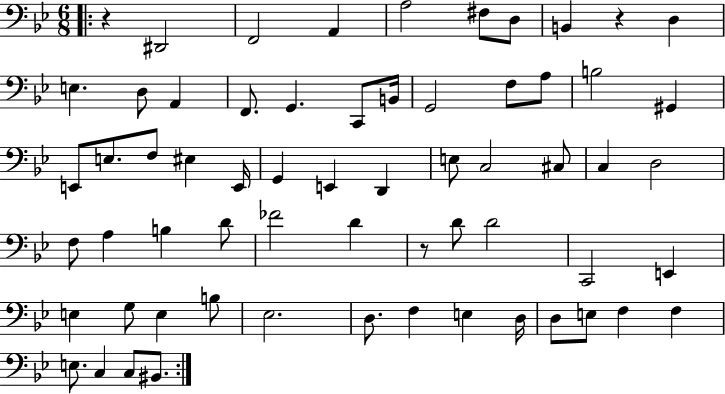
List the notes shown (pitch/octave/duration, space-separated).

R/q D#2/h F2/h A2/q A3/h F#3/e D3/e B2/q R/q D3/q E3/q. D3/e A2/q F2/e. G2/q. C2/e B2/s G2/h F3/e A3/e B3/h G#2/q E2/e E3/e. F3/e E#3/q E2/s G2/q E2/q D2/q E3/e C3/h C#3/e C3/q D3/h F3/e A3/q B3/q D4/e Fb4/h D4/q R/e D4/e D4/h C2/h E2/q E3/q G3/e E3/q B3/e Eb3/h. D3/e. F3/q E3/q D3/s D3/e E3/e F3/q F3/q E3/e. C3/q C3/e B#2/e.